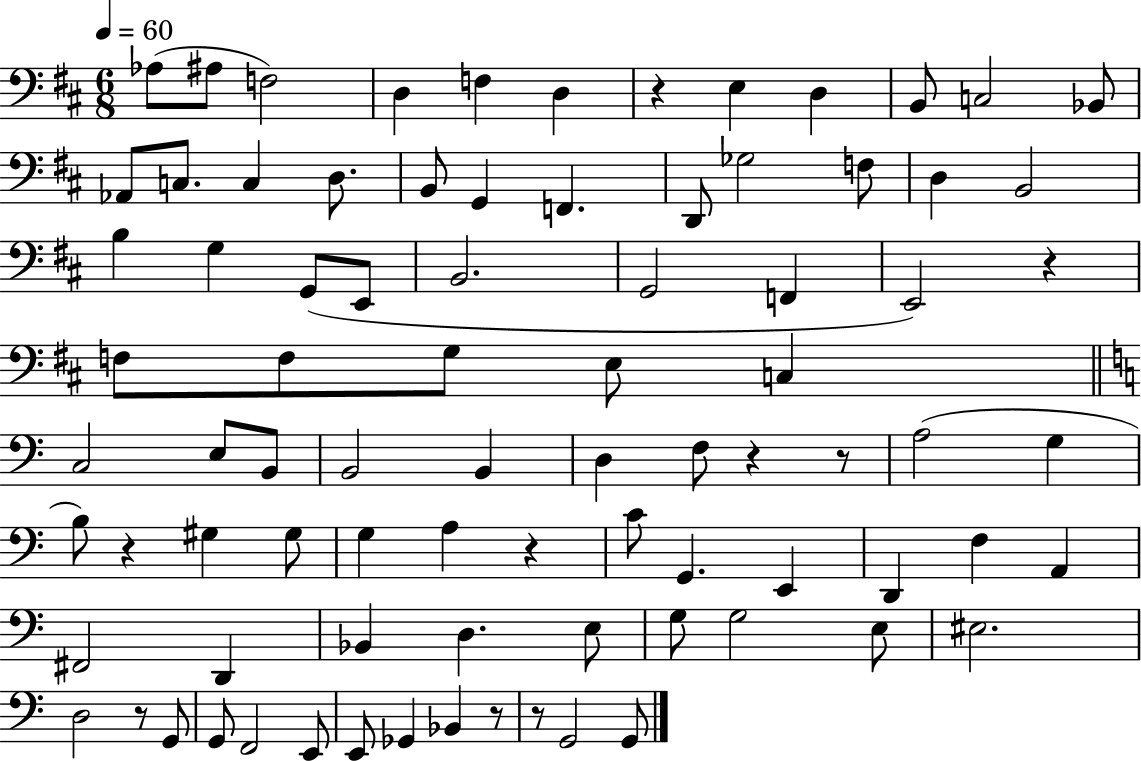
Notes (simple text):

Ab3/e A#3/e F3/h D3/q F3/q D3/q R/q E3/q D3/q B2/e C3/h Bb2/e Ab2/e C3/e. C3/q D3/e. B2/e G2/q F2/q. D2/e Gb3/h F3/e D3/q B2/h B3/q G3/q G2/e E2/e B2/h. G2/h F2/q E2/h R/q F3/e F3/e G3/e E3/e C3/q C3/h E3/e B2/e B2/h B2/q D3/q F3/e R/q R/e A3/h G3/q B3/e R/q G#3/q G#3/e G3/q A3/q R/q C4/e G2/q. E2/q D2/q F3/q A2/q F#2/h D2/q Bb2/q D3/q. E3/e G3/e G3/h E3/e E#3/h. D3/h R/e G2/e G2/e F2/h E2/e E2/e Gb2/q Bb2/q R/e R/e G2/h G2/e